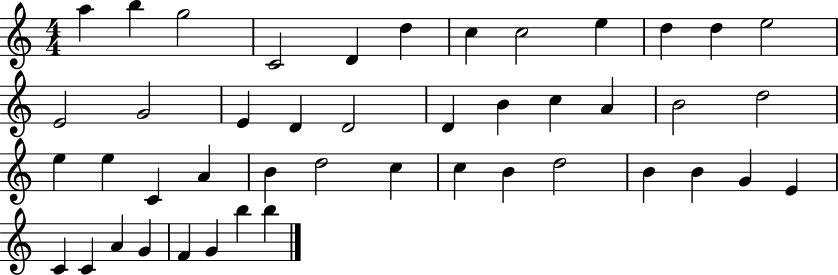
A5/q B5/q G5/h C4/h D4/q D5/q C5/q C5/h E5/q D5/q D5/q E5/h E4/h G4/h E4/q D4/q D4/h D4/q B4/q C5/q A4/q B4/h D5/h E5/q E5/q C4/q A4/q B4/q D5/h C5/q C5/q B4/q D5/h B4/q B4/q G4/q E4/q C4/q C4/q A4/q G4/q F4/q G4/q B5/q B5/q